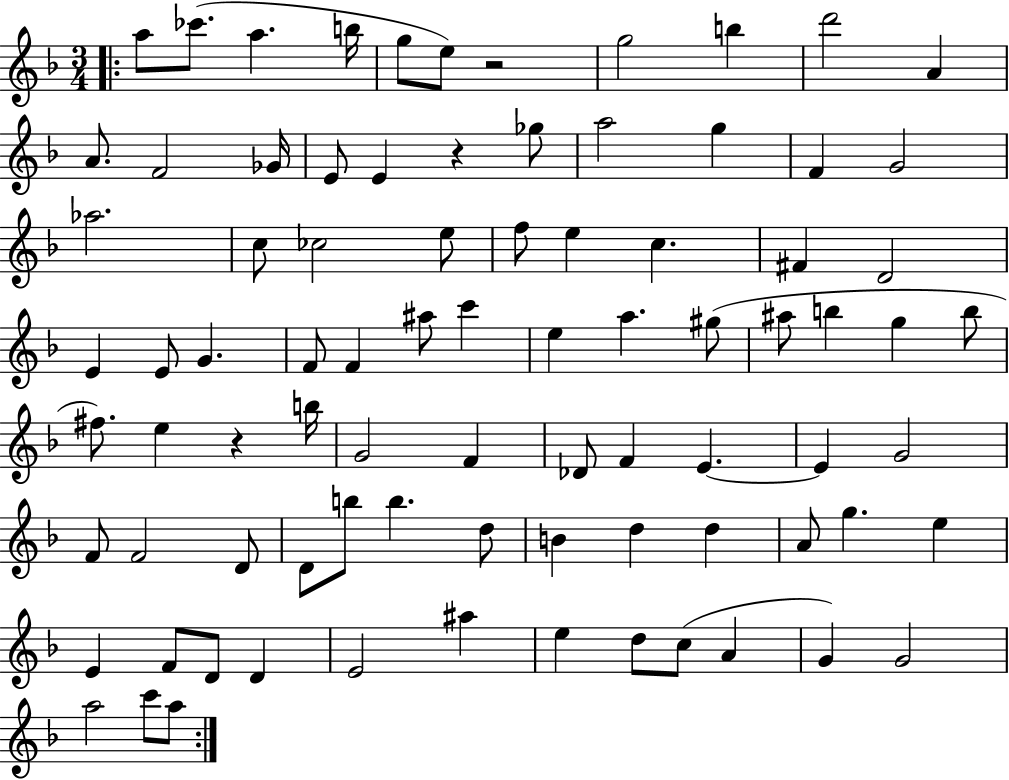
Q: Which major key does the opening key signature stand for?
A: F major